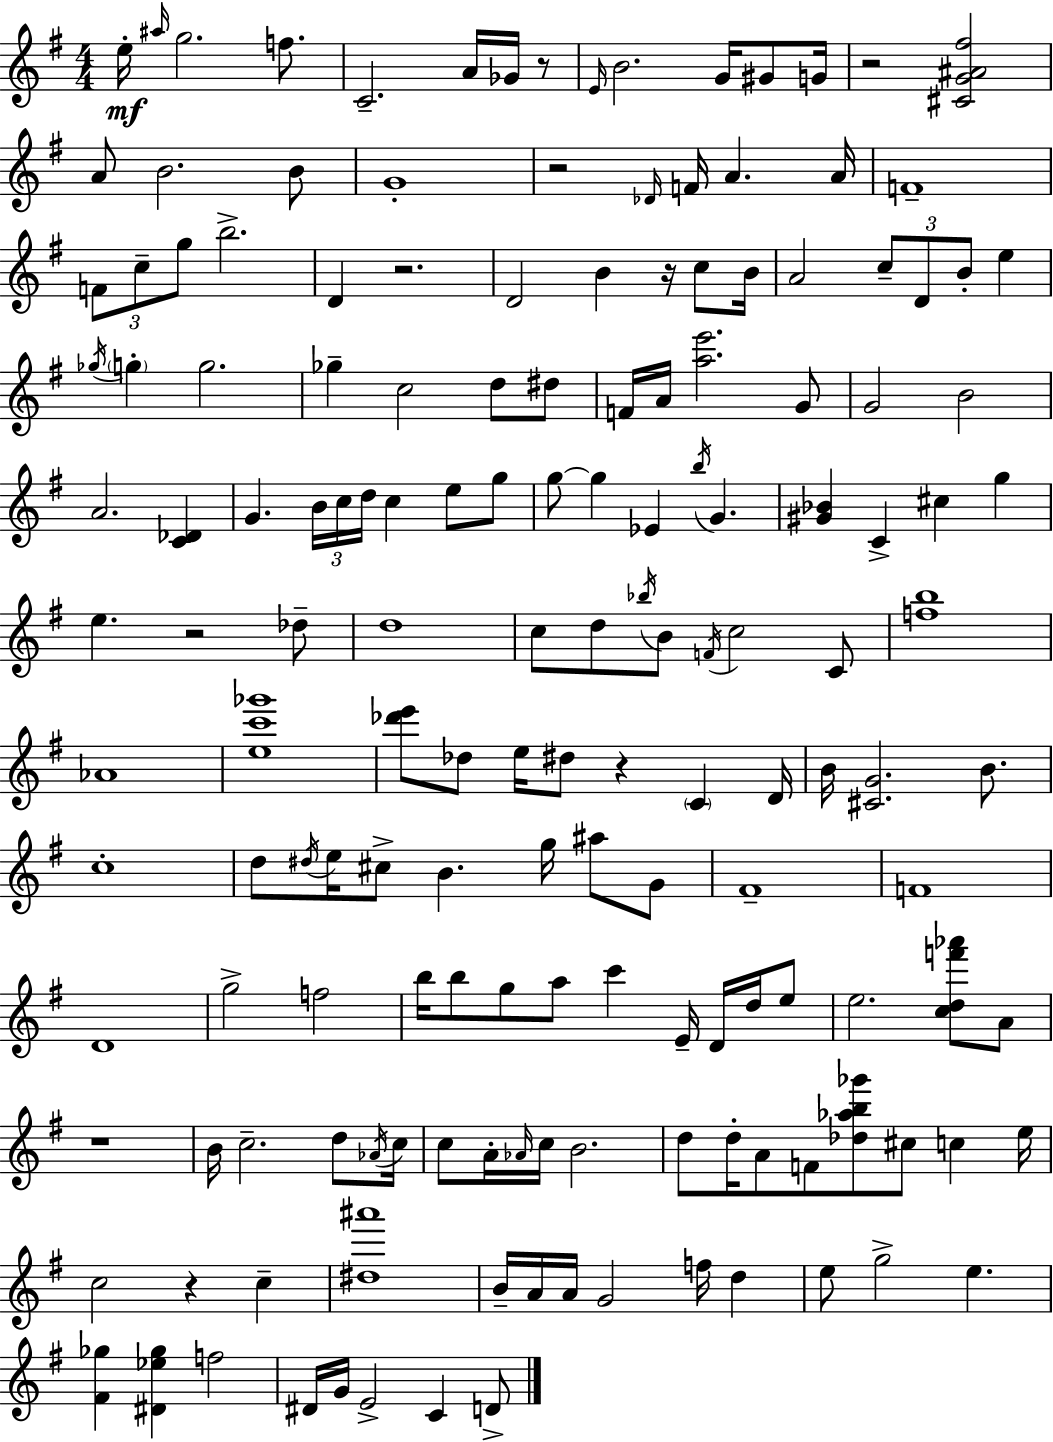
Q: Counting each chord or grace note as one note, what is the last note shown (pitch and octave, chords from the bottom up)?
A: D4